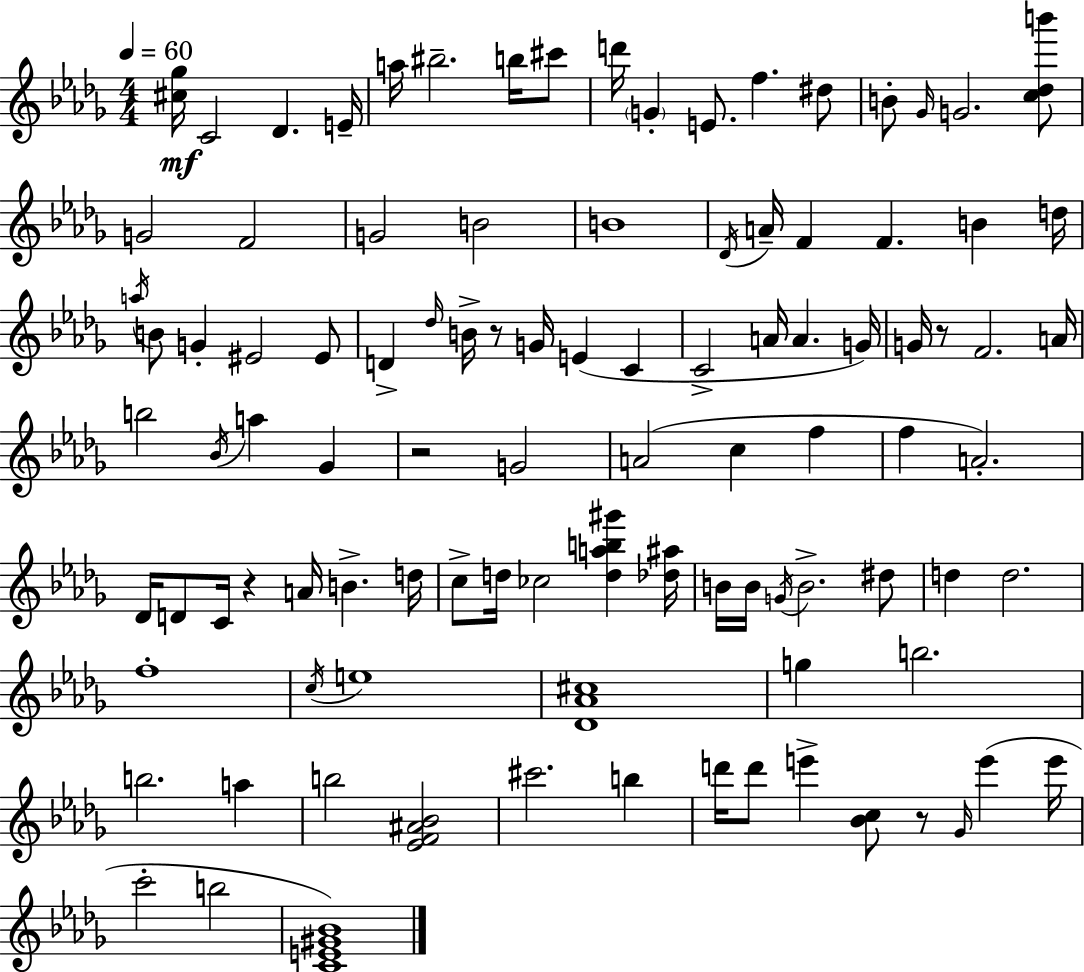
[C#5,Gb5]/s C4/h Db4/q. E4/s A5/s B#5/h. B5/s C#6/e D6/s G4/q E4/e. F5/q. D#5/e B4/e {Gb4/s} G4/h. [C5,Db5,B6]/e G4/h F4/h G4/h B4/h B4/w {Db4/s} A4/s F4/q F4/q. B4/q D5/s {A5/s} B4/e G4/q E#4/h E#4/e D4/q {Db5/s} B4/s R/e G4/s E4/q C4/q C4/h A4/s A4/q. G4/s G4/s R/e F4/h. A4/s B5/h {Bb4/s} A5/q Gb4/q R/h G4/h A4/h C5/q F5/q F5/q A4/h. Db4/s D4/e C4/s R/q A4/s B4/q. D5/s C5/e D5/s Cb5/h [D5,A5,B5,G#6]/q [Db5,A#5]/s B4/s B4/s {G4/s} B4/h. D#5/e D5/q D5/h. F5/w {C5/s} E5/w [Db4,Ab4,C#5]/w G5/q B5/h. B5/h. A5/q B5/h [Eb4,F4,A#4,Bb4]/h C#6/h. B5/q D6/s D6/e E6/q [Bb4,C5]/e R/e {Gb4/s} E6/q E6/s C6/h B5/h [C4,E4,G#4,Bb4]/w